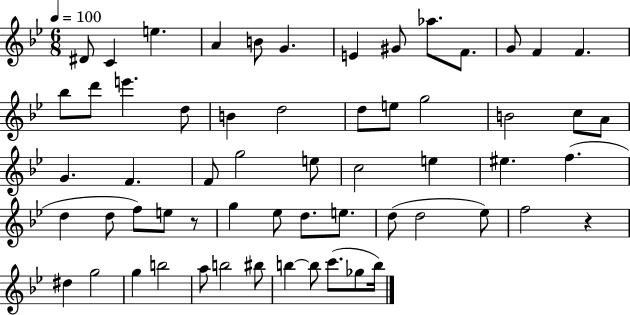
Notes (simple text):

D#4/e C4/q E5/q. A4/q B4/e G4/q. E4/q G#4/e Ab5/e. F4/e. G4/e F4/q F4/q. Bb5/e D6/e E6/q. D5/e B4/q D5/h D5/e E5/e G5/h B4/h C5/e A4/e G4/q. F4/q. F4/e G5/h E5/e C5/h E5/q E#5/q. F5/q. D5/q D5/e F5/e E5/e R/e G5/q Eb5/e D5/e. E5/e. D5/e D5/h Eb5/e F5/h R/q D#5/q G5/h G5/q B5/h A5/e B5/h B#5/e B5/q B5/e C6/e. Gb5/e B5/s